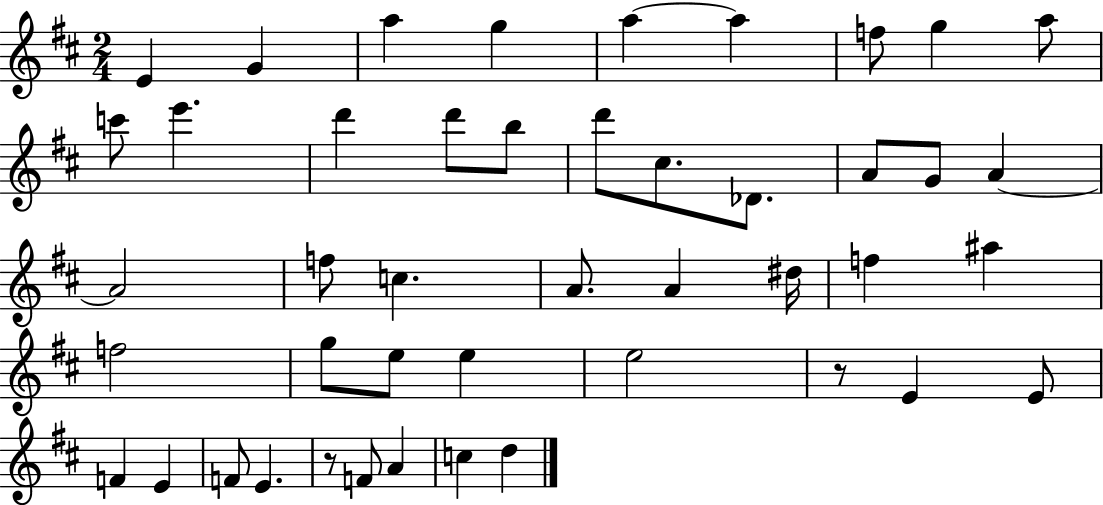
X:1
T:
M:2/4
L:1/8
K:D
E2 G2 | a2 g2 | a2- a2 | =f g2 a |
=c' e'3 | d'2 d' b | d' c3/2 _D3/2 | A G A2- |
A4 | =f =c3 | A3/2 A2 ^d/2 | =f2 ^a2 |
=f4 | g e e2 | e4 | z E2 E |
=F2 E2 | =F E3 | z =F A2 | =c2 d2 |]